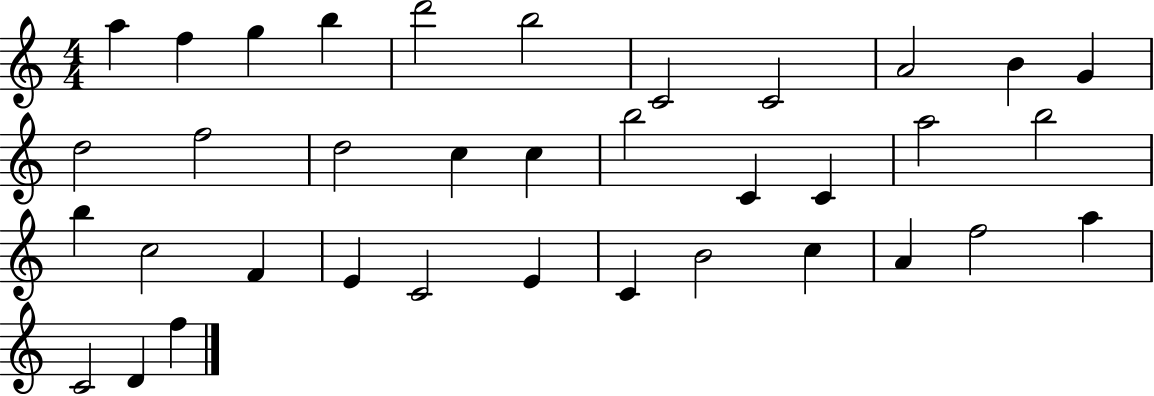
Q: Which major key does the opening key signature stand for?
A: C major